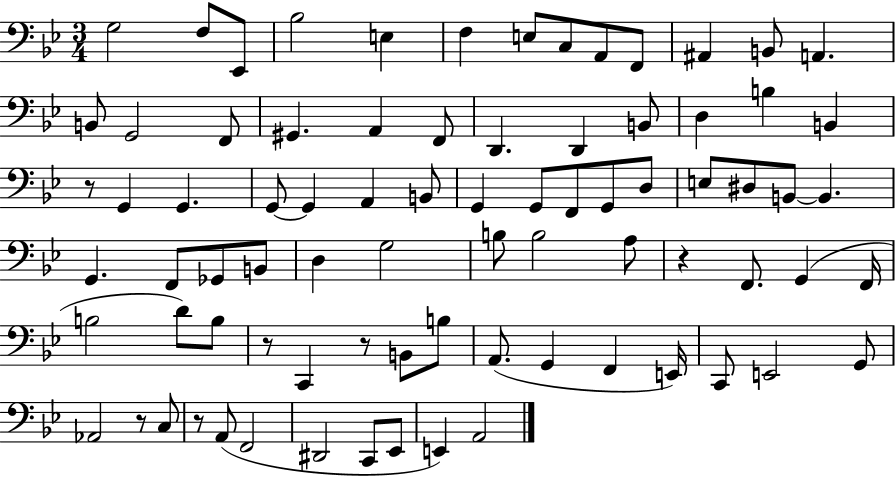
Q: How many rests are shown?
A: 6